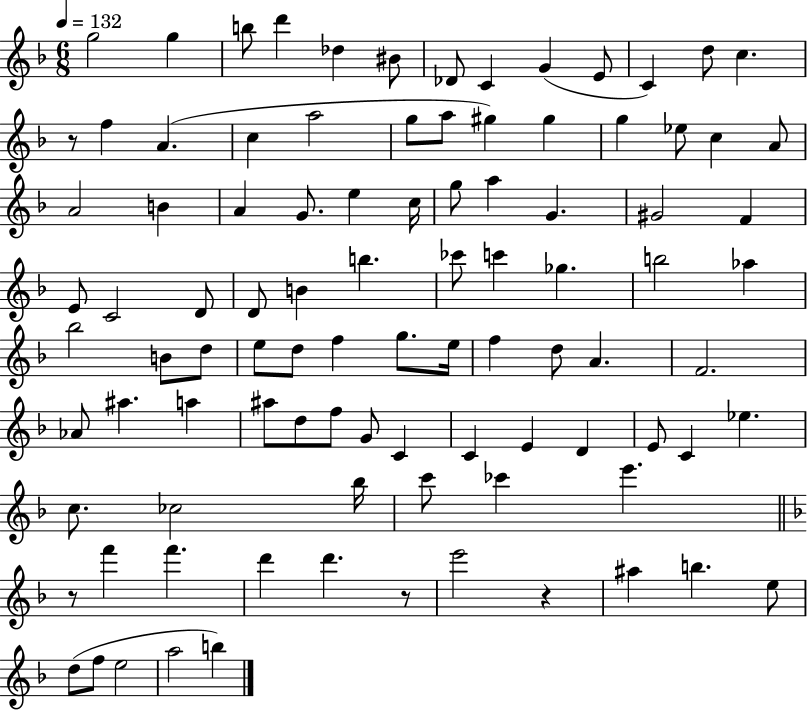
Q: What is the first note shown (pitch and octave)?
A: G5